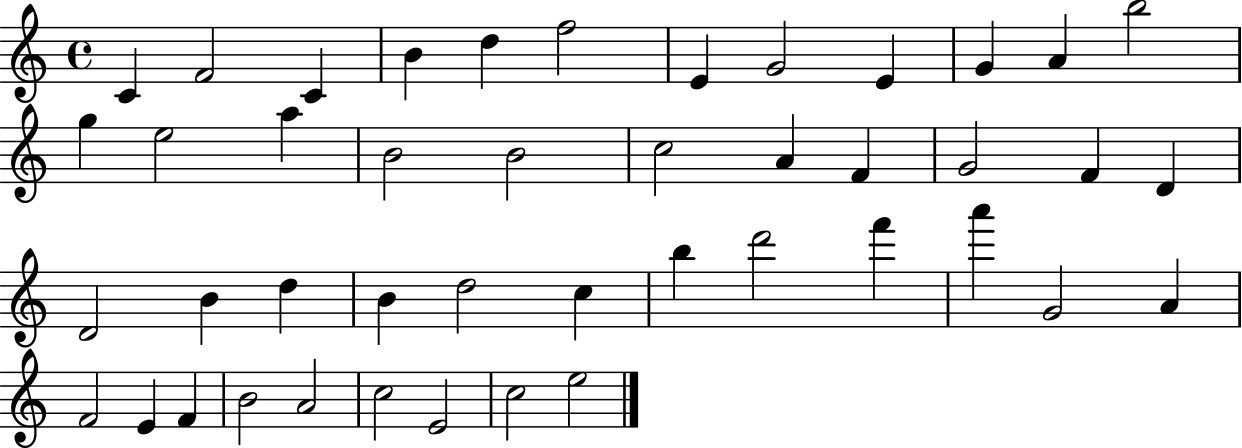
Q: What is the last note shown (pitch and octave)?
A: E5